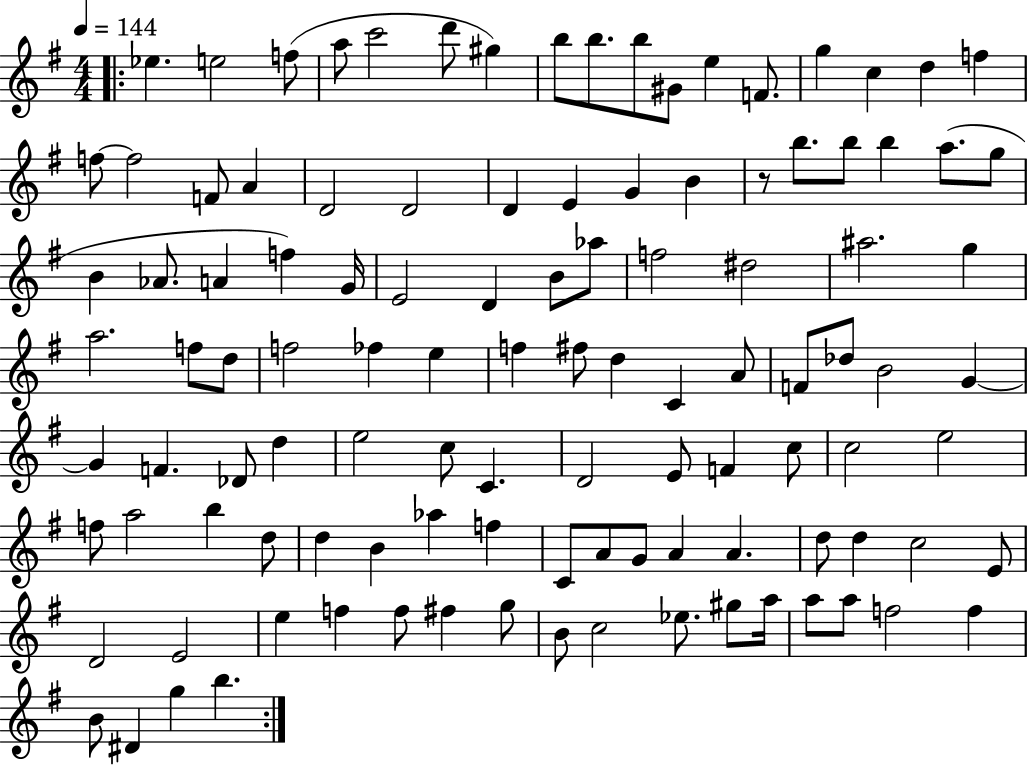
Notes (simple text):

Eb5/q. E5/h F5/e A5/e C6/h D6/e G#5/q B5/e B5/e. B5/e G#4/e E5/q F4/e. G5/q C5/q D5/q F5/q F5/e F5/h F4/e A4/q D4/h D4/h D4/q E4/q G4/q B4/q R/e B5/e. B5/e B5/q A5/e. G5/e B4/q Ab4/e. A4/q F5/q G4/s E4/h D4/q B4/e Ab5/e F5/h D#5/h A#5/h. G5/q A5/h. F5/e D5/e F5/h Fb5/q E5/q F5/q F#5/e D5/q C4/q A4/e F4/e Db5/e B4/h G4/q G4/q F4/q. Db4/e D5/q E5/h C5/e C4/q. D4/h E4/e F4/q C5/e C5/h E5/h F5/e A5/h B5/q D5/e D5/q B4/q Ab5/q F5/q C4/e A4/e G4/e A4/q A4/q. D5/e D5/q C5/h E4/e D4/h E4/h E5/q F5/q F5/e F#5/q G5/e B4/e C5/h Eb5/e. G#5/e A5/s A5/e A5/e F5/h F5/q B4/e D#4/q G5/q B5/q.